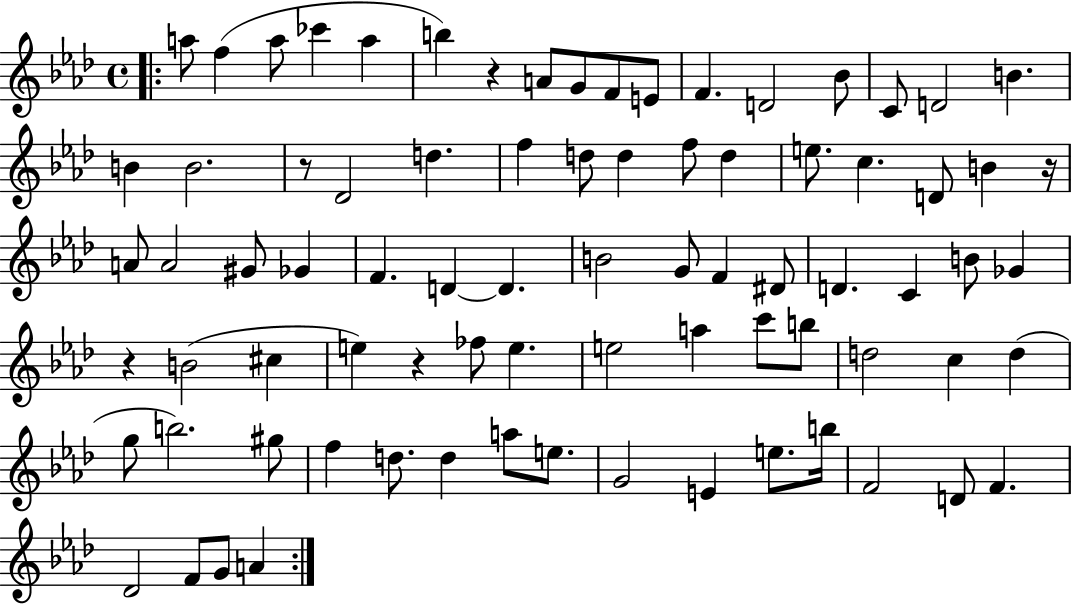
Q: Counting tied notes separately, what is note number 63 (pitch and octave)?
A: A5